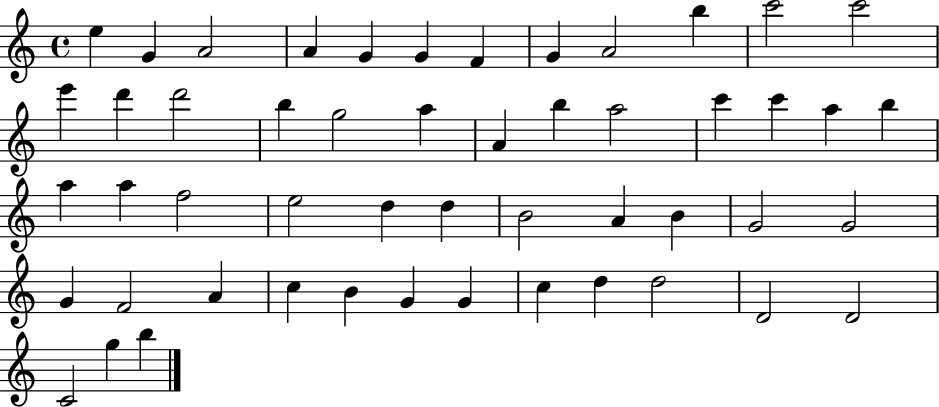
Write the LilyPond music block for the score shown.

{
  \clef treble
  \time 4/4
  \defaultTimeSignature
  \key c \major
  e''4 g'4 a'2 | a'4 g'4 g'4 f'4 | g'4 a'2 b''4 | c'''2 c'''2 | \break e'''4 d'''4 d'''2 | b''4 g''2 a''4 | a'4 b''4 a''2 | c'''4 c'''4 a''4 b''4 | \break a''4 a''4 f''2 | e''2 d''4 d''4 | b'2 a'4 b'4 | g'2 g'2 | \break g'4 f'2 a'4 | c''4 b'4 g'4 g'4 | c''4 d''4 d''2 | d'2 d'2 | \break c'2 g''4 b''4 | \bar "|."
}